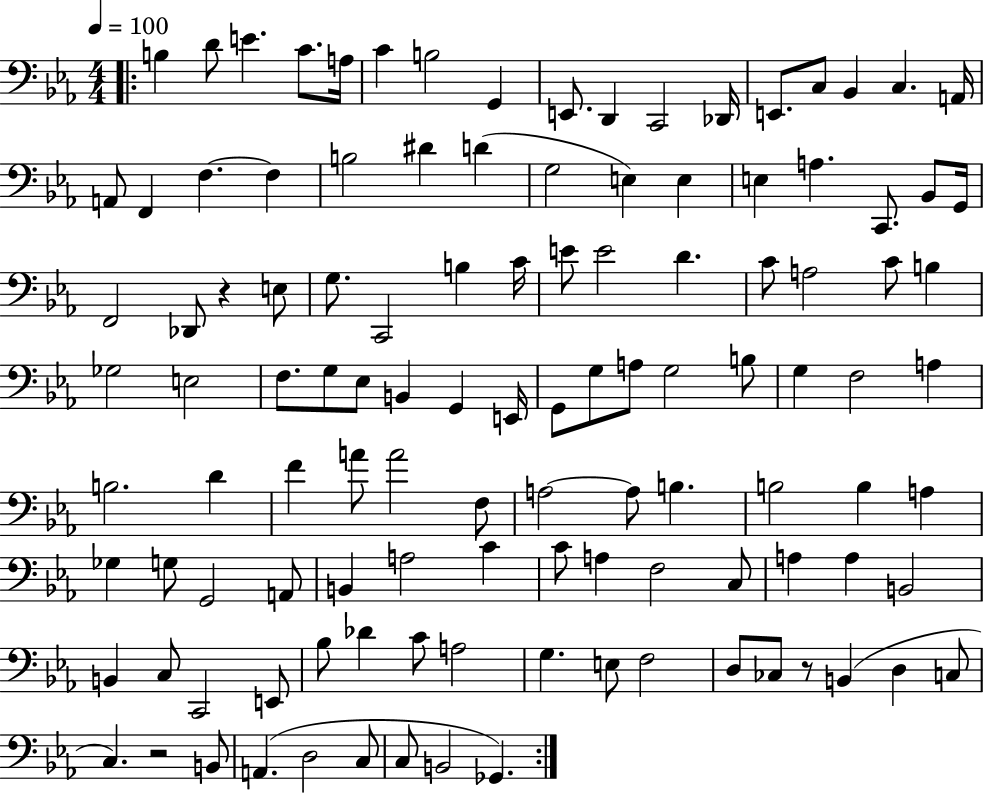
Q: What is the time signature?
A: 4/4